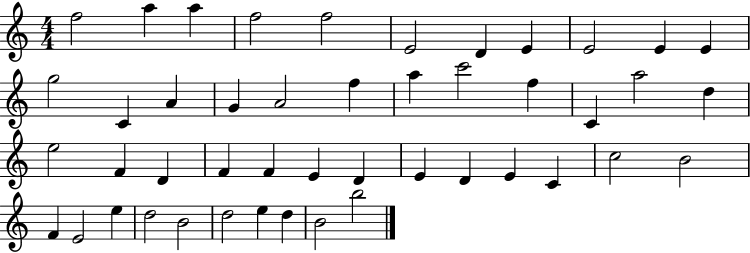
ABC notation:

X:1
T:
M:4/4
L:1/8
K:C
f4 a2 a2 | f4 f4 | E4 D2 E2 | E4 E2 E2 |
g4 C2 A2 | G2 A4 f2 | a2 c'4 f2 | C2 a4 d2 |
e4 F2 D2 | F2 F2 E2 D2 | E2 D2 E2 C2 | c4 B4 |
F2 E4 e2 | d4 B4 | d4 e2 d2 | B4 b4 |]